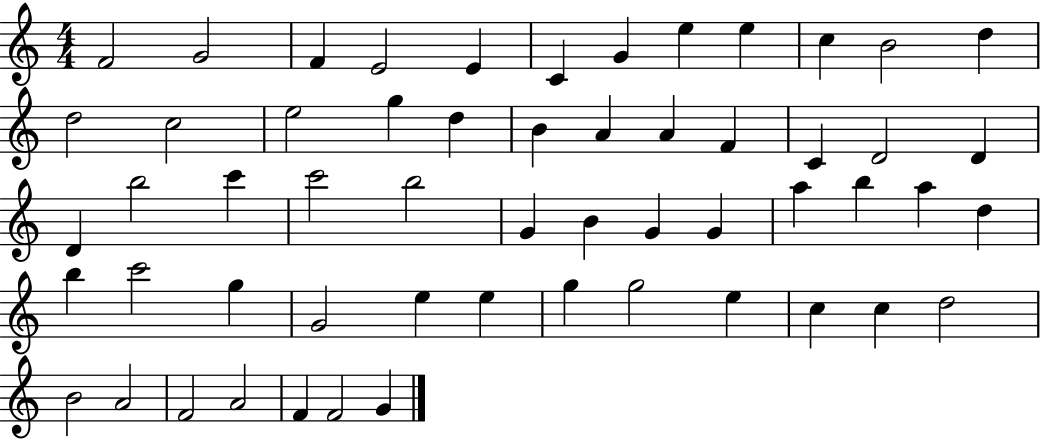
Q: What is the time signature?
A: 4/4